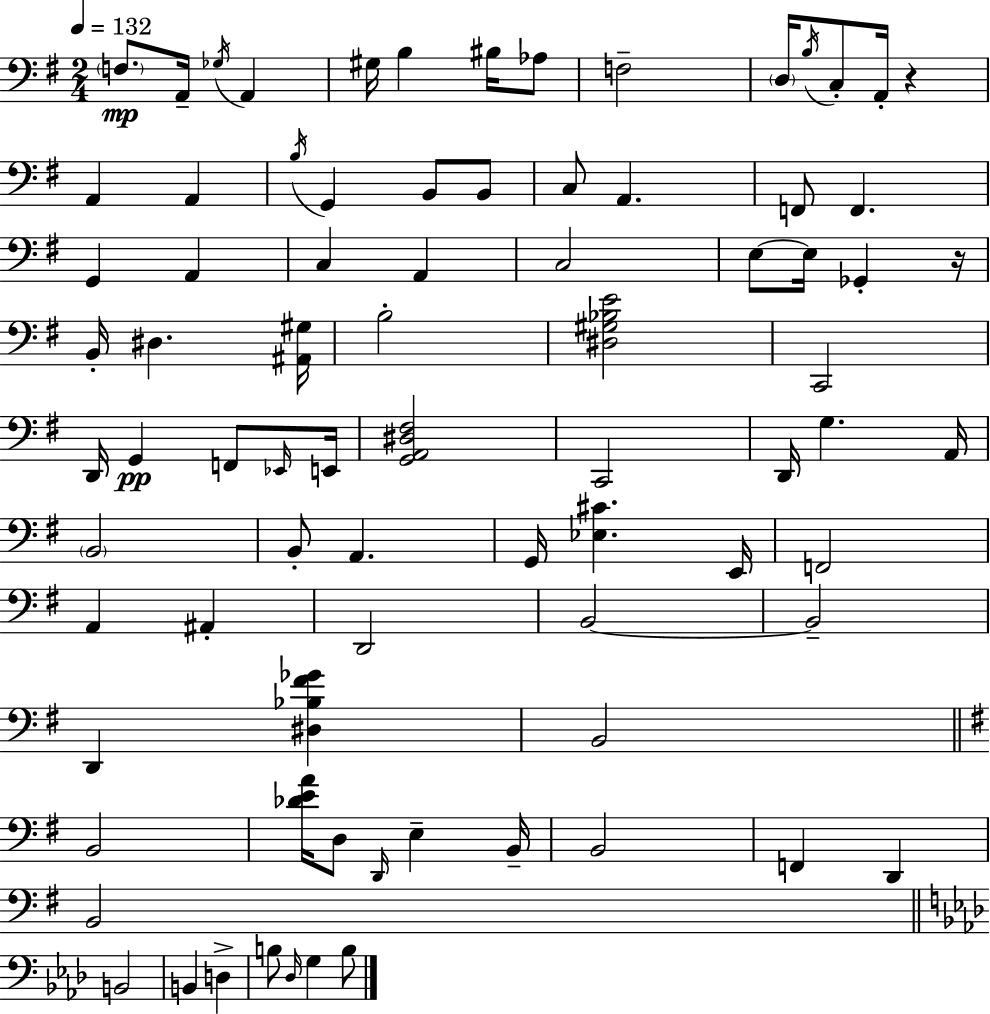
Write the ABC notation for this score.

X:1
T:
M:2/4
L:1/8
Q:1/4=132
K:Em clef=bass
!mp!=F,3/2 !tenuto!A,,/2 {/_G,/2} A,,2 | ^G,/2 B,2 ^B,/2 _A, | !tenuto!=F,4 | D,/2 {/B,/2} .C, .A,,/2 z2 |
A,,2 A,,2 | {/B,/2} G,,2 B,, B,, | C, A,,3 | =F,, =F,,3 |
G,,2 A,,2 | C,2 A,,2 | C,4 | E,- E,/2 ._G,,2 z/2 |
.B,,/2 ^D,3 [^A,,^G,]/2 | .B,4 | [^D,^G,_B,E]4 | C,,4 |
D,,/2 !pp!G,,2 =F,, {_E,,/2} =E,,/2 | [G,,A,,^D,F,]4 | C,,4 | D,,/2 G,3 A,,/2 |
B,,4 | .B,, A,,3 | G,,/2 [_E,^C]3 =E,,/2 | =F,,4 |
A,,2 .^A,,2 | D,,4 | B,,4- | !tenuto!B,,4 |
D,,2 [^D,_B,F_G]2 | B,,4 ||
K:Em clef=bass
B,,4 | [_DEA]/2 =D, {=D,,/2} !tenuto!E,2 !tenuto!B,,/2 | B,,4 | =F,,2 D,,2 |
B,,4 ||
K:Ab clef=bass
=B,,4 | =B,,2 !accent!=D,2 | =B, {D,/2} G,2 =B, |]